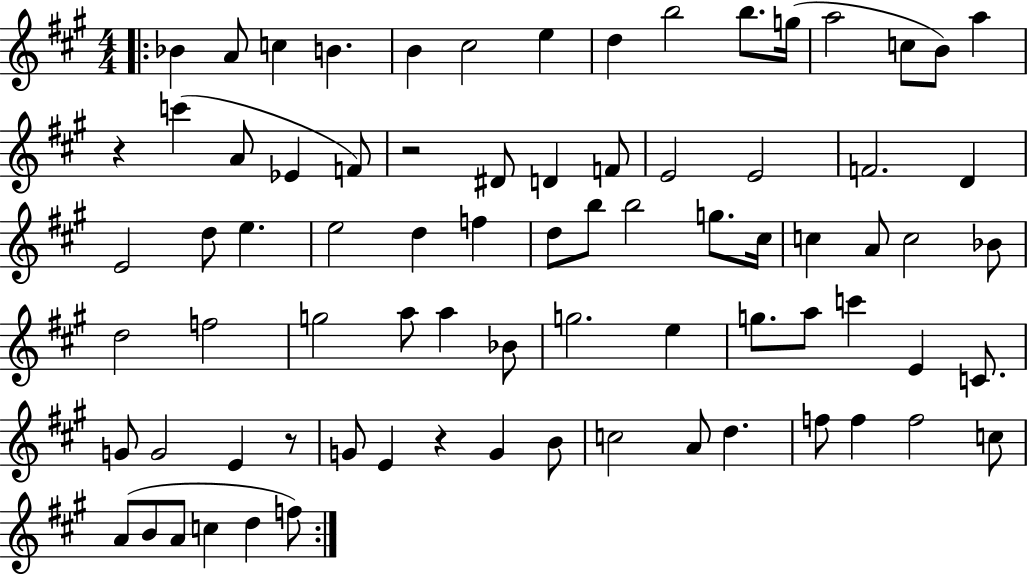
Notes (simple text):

Bb4/q A4/e C5/q B4/q. B4/q C#5/h E5/q D5/q B5/h B5/e. G5/s A5/h C5/e B4/e A5/q R/q C6/q A4/e Eb4/q F4/e R/h D#4/e D4/q F4/e E4/h E4/h F4/h. D4/q E4/h D5/e E5/q. E5/h D5/q F5/q D5/e B5/e B5/h G5/e. C#5/s C5/q A4/e C5/h Bb4/e D5/h F5/h G5/h A5/e A5/q Bb4/e G5/h. E5/q G5/e. A5/e C6/q E4/q C4/e. G4/e G4/h E4/q R/e G4/e E4/q R/q G4/q B4/e C5/h A4/e D5/q. F5/e F5/q F5/h C5/e A4/e B4/e A4/e C5/q D5/q F5/e